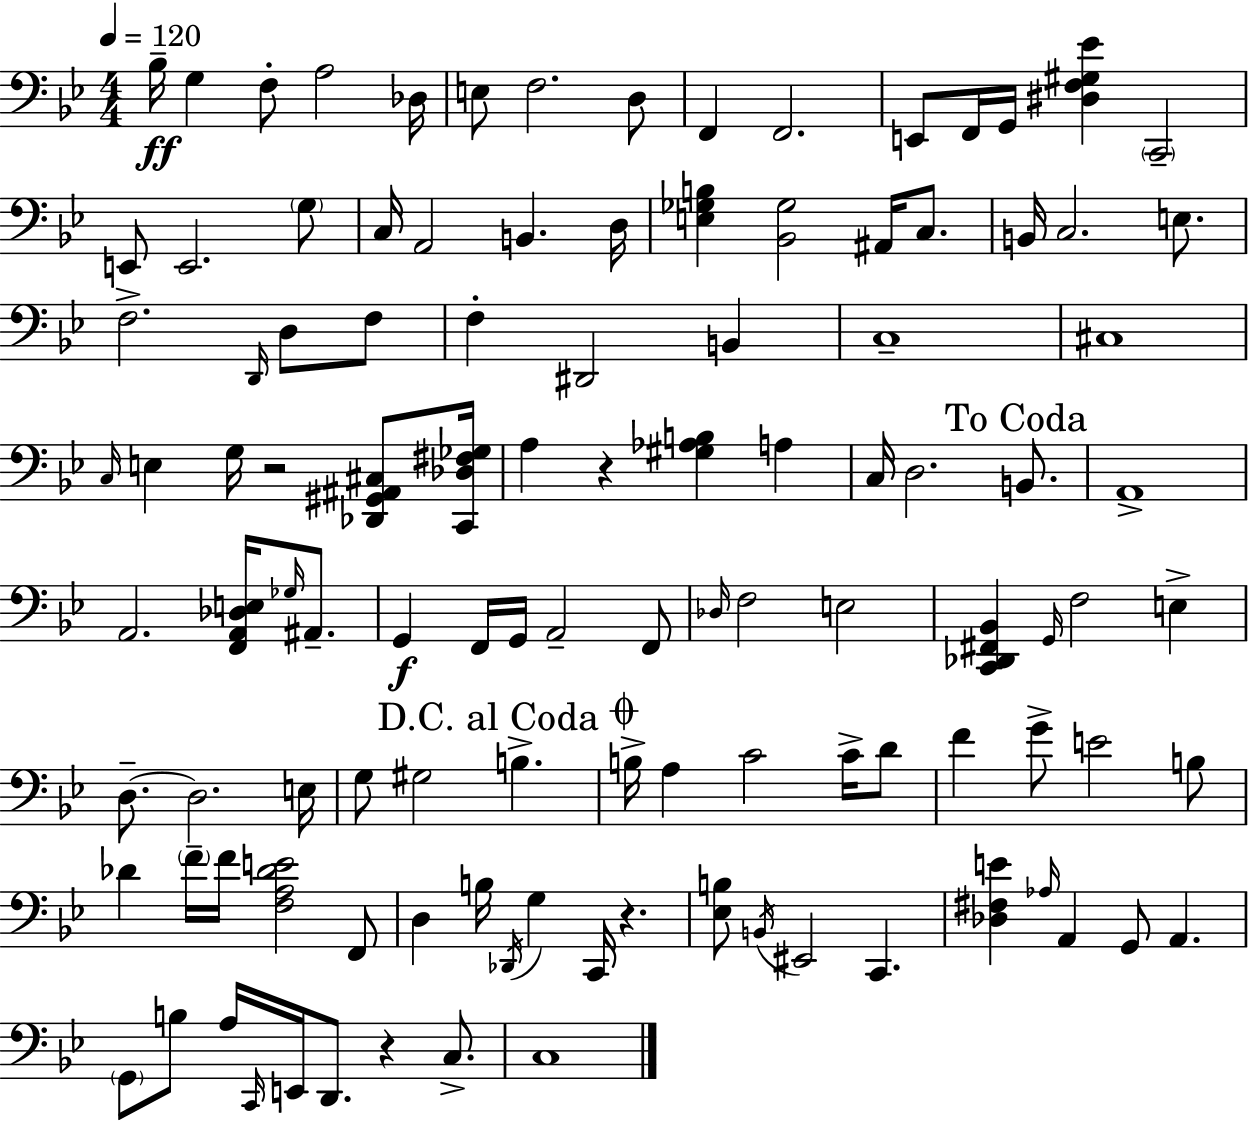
Bb3/s G3/q F3/e A3/h Db3/s E3/e F3/h. D3/e F2/q F2/h. E2/e F2/s G2/s [D#3,F3,G#3,Eb4]/q C2/h E2/e E2/h. G3/e C3/s A2/h B2/q. D3/s [E3,Gb3,B3]/q [Bb2,Gb3]/h A#2/s C3/e. B2/s C3/h. E3/e. F3/h. {D2/s} D3/e F3/e F3/q D#2/h B2/q C3/w C#3/w {C3/s} E3/q G3/s R/h [Db2,G#2,A#2,C#3]/e [C2,Db3,F#3,Gb3]/s A3/q R/q [G#3,Ab3,B3]/q A3/q C3/s D3/h. B2/e. A2/w A2/h. [F2,A2,Db3,E3]/s {Gb3/s} A#2/e. G2/q F2/s G2/s A2/h F2/e {Db3/s} F3/h E3/h [C2,Db2,F#2,Bb2]/q {G2/s} F3/h E3/q D3/e. D3/h. E3/s G3/e G#3/h B3/q. B3/s A3/q C4/h C4/s D4/e F4/q G4/e E4/h B3/e Db4/q F4/s F4/s [F3,A3,Db4,E4]/h F2/e D3/q B3/s {Db2/s} G3/q C2/s R/q. [Eb3,B3]/e {B2/s} E#2/h C2/q. [Db3,F#3,E4]/q {Ab3/s} A2/q G2/e A2/q. G2/e B3/e A3/s {C2/s} E2/s D2/e. R/q C3/e. C3/w